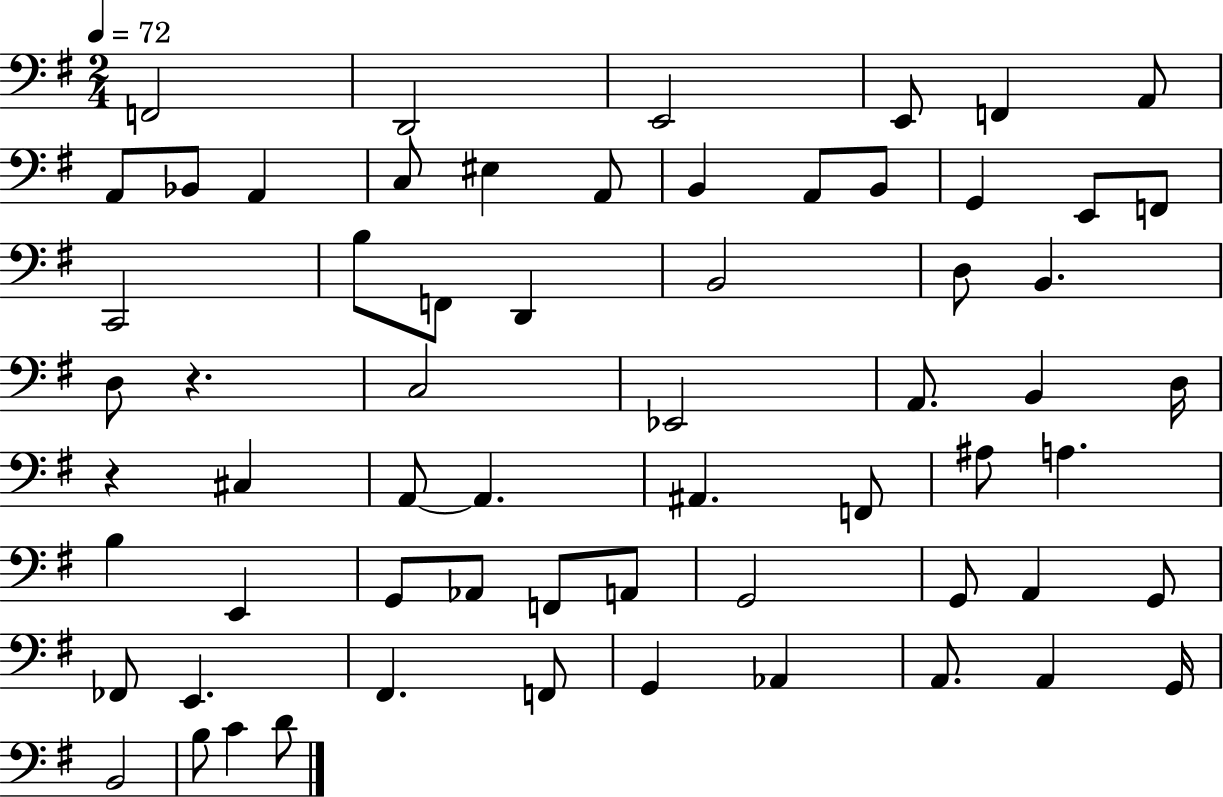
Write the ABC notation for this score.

X:1
T:
M:2/4
L:1/8
Q:1/4=72
K:G clef=bass
=F,,4 | D,,4 | E,,4 | E,, =F,,2 A,, |
A,, _B,, A,,2 | C, ^E,2 A,, | B,,2 A,, B,, | G,,2 E,, =F,, |
C,,4 | B, =F,, D,,2 | B,,4 | D, B,,3 |
D, z3 | C,4 | _E,,4 | A,,3/2 B,,2 D,/2 |
z2 ^C,2 | A,,- A,,3 | ^A,,3 =F,, | ^A, =A,3 |
B,2 E,,2 | G,, _A,, =F,, =A,, | G,,4 | G,, A,,2 G,, |
_F,, E,,3 | F,,3 =F,, | G,,2 _A,,2 | A,,3/2 A,,2 G,,/2 |
B,,4 | B, C2 D |]